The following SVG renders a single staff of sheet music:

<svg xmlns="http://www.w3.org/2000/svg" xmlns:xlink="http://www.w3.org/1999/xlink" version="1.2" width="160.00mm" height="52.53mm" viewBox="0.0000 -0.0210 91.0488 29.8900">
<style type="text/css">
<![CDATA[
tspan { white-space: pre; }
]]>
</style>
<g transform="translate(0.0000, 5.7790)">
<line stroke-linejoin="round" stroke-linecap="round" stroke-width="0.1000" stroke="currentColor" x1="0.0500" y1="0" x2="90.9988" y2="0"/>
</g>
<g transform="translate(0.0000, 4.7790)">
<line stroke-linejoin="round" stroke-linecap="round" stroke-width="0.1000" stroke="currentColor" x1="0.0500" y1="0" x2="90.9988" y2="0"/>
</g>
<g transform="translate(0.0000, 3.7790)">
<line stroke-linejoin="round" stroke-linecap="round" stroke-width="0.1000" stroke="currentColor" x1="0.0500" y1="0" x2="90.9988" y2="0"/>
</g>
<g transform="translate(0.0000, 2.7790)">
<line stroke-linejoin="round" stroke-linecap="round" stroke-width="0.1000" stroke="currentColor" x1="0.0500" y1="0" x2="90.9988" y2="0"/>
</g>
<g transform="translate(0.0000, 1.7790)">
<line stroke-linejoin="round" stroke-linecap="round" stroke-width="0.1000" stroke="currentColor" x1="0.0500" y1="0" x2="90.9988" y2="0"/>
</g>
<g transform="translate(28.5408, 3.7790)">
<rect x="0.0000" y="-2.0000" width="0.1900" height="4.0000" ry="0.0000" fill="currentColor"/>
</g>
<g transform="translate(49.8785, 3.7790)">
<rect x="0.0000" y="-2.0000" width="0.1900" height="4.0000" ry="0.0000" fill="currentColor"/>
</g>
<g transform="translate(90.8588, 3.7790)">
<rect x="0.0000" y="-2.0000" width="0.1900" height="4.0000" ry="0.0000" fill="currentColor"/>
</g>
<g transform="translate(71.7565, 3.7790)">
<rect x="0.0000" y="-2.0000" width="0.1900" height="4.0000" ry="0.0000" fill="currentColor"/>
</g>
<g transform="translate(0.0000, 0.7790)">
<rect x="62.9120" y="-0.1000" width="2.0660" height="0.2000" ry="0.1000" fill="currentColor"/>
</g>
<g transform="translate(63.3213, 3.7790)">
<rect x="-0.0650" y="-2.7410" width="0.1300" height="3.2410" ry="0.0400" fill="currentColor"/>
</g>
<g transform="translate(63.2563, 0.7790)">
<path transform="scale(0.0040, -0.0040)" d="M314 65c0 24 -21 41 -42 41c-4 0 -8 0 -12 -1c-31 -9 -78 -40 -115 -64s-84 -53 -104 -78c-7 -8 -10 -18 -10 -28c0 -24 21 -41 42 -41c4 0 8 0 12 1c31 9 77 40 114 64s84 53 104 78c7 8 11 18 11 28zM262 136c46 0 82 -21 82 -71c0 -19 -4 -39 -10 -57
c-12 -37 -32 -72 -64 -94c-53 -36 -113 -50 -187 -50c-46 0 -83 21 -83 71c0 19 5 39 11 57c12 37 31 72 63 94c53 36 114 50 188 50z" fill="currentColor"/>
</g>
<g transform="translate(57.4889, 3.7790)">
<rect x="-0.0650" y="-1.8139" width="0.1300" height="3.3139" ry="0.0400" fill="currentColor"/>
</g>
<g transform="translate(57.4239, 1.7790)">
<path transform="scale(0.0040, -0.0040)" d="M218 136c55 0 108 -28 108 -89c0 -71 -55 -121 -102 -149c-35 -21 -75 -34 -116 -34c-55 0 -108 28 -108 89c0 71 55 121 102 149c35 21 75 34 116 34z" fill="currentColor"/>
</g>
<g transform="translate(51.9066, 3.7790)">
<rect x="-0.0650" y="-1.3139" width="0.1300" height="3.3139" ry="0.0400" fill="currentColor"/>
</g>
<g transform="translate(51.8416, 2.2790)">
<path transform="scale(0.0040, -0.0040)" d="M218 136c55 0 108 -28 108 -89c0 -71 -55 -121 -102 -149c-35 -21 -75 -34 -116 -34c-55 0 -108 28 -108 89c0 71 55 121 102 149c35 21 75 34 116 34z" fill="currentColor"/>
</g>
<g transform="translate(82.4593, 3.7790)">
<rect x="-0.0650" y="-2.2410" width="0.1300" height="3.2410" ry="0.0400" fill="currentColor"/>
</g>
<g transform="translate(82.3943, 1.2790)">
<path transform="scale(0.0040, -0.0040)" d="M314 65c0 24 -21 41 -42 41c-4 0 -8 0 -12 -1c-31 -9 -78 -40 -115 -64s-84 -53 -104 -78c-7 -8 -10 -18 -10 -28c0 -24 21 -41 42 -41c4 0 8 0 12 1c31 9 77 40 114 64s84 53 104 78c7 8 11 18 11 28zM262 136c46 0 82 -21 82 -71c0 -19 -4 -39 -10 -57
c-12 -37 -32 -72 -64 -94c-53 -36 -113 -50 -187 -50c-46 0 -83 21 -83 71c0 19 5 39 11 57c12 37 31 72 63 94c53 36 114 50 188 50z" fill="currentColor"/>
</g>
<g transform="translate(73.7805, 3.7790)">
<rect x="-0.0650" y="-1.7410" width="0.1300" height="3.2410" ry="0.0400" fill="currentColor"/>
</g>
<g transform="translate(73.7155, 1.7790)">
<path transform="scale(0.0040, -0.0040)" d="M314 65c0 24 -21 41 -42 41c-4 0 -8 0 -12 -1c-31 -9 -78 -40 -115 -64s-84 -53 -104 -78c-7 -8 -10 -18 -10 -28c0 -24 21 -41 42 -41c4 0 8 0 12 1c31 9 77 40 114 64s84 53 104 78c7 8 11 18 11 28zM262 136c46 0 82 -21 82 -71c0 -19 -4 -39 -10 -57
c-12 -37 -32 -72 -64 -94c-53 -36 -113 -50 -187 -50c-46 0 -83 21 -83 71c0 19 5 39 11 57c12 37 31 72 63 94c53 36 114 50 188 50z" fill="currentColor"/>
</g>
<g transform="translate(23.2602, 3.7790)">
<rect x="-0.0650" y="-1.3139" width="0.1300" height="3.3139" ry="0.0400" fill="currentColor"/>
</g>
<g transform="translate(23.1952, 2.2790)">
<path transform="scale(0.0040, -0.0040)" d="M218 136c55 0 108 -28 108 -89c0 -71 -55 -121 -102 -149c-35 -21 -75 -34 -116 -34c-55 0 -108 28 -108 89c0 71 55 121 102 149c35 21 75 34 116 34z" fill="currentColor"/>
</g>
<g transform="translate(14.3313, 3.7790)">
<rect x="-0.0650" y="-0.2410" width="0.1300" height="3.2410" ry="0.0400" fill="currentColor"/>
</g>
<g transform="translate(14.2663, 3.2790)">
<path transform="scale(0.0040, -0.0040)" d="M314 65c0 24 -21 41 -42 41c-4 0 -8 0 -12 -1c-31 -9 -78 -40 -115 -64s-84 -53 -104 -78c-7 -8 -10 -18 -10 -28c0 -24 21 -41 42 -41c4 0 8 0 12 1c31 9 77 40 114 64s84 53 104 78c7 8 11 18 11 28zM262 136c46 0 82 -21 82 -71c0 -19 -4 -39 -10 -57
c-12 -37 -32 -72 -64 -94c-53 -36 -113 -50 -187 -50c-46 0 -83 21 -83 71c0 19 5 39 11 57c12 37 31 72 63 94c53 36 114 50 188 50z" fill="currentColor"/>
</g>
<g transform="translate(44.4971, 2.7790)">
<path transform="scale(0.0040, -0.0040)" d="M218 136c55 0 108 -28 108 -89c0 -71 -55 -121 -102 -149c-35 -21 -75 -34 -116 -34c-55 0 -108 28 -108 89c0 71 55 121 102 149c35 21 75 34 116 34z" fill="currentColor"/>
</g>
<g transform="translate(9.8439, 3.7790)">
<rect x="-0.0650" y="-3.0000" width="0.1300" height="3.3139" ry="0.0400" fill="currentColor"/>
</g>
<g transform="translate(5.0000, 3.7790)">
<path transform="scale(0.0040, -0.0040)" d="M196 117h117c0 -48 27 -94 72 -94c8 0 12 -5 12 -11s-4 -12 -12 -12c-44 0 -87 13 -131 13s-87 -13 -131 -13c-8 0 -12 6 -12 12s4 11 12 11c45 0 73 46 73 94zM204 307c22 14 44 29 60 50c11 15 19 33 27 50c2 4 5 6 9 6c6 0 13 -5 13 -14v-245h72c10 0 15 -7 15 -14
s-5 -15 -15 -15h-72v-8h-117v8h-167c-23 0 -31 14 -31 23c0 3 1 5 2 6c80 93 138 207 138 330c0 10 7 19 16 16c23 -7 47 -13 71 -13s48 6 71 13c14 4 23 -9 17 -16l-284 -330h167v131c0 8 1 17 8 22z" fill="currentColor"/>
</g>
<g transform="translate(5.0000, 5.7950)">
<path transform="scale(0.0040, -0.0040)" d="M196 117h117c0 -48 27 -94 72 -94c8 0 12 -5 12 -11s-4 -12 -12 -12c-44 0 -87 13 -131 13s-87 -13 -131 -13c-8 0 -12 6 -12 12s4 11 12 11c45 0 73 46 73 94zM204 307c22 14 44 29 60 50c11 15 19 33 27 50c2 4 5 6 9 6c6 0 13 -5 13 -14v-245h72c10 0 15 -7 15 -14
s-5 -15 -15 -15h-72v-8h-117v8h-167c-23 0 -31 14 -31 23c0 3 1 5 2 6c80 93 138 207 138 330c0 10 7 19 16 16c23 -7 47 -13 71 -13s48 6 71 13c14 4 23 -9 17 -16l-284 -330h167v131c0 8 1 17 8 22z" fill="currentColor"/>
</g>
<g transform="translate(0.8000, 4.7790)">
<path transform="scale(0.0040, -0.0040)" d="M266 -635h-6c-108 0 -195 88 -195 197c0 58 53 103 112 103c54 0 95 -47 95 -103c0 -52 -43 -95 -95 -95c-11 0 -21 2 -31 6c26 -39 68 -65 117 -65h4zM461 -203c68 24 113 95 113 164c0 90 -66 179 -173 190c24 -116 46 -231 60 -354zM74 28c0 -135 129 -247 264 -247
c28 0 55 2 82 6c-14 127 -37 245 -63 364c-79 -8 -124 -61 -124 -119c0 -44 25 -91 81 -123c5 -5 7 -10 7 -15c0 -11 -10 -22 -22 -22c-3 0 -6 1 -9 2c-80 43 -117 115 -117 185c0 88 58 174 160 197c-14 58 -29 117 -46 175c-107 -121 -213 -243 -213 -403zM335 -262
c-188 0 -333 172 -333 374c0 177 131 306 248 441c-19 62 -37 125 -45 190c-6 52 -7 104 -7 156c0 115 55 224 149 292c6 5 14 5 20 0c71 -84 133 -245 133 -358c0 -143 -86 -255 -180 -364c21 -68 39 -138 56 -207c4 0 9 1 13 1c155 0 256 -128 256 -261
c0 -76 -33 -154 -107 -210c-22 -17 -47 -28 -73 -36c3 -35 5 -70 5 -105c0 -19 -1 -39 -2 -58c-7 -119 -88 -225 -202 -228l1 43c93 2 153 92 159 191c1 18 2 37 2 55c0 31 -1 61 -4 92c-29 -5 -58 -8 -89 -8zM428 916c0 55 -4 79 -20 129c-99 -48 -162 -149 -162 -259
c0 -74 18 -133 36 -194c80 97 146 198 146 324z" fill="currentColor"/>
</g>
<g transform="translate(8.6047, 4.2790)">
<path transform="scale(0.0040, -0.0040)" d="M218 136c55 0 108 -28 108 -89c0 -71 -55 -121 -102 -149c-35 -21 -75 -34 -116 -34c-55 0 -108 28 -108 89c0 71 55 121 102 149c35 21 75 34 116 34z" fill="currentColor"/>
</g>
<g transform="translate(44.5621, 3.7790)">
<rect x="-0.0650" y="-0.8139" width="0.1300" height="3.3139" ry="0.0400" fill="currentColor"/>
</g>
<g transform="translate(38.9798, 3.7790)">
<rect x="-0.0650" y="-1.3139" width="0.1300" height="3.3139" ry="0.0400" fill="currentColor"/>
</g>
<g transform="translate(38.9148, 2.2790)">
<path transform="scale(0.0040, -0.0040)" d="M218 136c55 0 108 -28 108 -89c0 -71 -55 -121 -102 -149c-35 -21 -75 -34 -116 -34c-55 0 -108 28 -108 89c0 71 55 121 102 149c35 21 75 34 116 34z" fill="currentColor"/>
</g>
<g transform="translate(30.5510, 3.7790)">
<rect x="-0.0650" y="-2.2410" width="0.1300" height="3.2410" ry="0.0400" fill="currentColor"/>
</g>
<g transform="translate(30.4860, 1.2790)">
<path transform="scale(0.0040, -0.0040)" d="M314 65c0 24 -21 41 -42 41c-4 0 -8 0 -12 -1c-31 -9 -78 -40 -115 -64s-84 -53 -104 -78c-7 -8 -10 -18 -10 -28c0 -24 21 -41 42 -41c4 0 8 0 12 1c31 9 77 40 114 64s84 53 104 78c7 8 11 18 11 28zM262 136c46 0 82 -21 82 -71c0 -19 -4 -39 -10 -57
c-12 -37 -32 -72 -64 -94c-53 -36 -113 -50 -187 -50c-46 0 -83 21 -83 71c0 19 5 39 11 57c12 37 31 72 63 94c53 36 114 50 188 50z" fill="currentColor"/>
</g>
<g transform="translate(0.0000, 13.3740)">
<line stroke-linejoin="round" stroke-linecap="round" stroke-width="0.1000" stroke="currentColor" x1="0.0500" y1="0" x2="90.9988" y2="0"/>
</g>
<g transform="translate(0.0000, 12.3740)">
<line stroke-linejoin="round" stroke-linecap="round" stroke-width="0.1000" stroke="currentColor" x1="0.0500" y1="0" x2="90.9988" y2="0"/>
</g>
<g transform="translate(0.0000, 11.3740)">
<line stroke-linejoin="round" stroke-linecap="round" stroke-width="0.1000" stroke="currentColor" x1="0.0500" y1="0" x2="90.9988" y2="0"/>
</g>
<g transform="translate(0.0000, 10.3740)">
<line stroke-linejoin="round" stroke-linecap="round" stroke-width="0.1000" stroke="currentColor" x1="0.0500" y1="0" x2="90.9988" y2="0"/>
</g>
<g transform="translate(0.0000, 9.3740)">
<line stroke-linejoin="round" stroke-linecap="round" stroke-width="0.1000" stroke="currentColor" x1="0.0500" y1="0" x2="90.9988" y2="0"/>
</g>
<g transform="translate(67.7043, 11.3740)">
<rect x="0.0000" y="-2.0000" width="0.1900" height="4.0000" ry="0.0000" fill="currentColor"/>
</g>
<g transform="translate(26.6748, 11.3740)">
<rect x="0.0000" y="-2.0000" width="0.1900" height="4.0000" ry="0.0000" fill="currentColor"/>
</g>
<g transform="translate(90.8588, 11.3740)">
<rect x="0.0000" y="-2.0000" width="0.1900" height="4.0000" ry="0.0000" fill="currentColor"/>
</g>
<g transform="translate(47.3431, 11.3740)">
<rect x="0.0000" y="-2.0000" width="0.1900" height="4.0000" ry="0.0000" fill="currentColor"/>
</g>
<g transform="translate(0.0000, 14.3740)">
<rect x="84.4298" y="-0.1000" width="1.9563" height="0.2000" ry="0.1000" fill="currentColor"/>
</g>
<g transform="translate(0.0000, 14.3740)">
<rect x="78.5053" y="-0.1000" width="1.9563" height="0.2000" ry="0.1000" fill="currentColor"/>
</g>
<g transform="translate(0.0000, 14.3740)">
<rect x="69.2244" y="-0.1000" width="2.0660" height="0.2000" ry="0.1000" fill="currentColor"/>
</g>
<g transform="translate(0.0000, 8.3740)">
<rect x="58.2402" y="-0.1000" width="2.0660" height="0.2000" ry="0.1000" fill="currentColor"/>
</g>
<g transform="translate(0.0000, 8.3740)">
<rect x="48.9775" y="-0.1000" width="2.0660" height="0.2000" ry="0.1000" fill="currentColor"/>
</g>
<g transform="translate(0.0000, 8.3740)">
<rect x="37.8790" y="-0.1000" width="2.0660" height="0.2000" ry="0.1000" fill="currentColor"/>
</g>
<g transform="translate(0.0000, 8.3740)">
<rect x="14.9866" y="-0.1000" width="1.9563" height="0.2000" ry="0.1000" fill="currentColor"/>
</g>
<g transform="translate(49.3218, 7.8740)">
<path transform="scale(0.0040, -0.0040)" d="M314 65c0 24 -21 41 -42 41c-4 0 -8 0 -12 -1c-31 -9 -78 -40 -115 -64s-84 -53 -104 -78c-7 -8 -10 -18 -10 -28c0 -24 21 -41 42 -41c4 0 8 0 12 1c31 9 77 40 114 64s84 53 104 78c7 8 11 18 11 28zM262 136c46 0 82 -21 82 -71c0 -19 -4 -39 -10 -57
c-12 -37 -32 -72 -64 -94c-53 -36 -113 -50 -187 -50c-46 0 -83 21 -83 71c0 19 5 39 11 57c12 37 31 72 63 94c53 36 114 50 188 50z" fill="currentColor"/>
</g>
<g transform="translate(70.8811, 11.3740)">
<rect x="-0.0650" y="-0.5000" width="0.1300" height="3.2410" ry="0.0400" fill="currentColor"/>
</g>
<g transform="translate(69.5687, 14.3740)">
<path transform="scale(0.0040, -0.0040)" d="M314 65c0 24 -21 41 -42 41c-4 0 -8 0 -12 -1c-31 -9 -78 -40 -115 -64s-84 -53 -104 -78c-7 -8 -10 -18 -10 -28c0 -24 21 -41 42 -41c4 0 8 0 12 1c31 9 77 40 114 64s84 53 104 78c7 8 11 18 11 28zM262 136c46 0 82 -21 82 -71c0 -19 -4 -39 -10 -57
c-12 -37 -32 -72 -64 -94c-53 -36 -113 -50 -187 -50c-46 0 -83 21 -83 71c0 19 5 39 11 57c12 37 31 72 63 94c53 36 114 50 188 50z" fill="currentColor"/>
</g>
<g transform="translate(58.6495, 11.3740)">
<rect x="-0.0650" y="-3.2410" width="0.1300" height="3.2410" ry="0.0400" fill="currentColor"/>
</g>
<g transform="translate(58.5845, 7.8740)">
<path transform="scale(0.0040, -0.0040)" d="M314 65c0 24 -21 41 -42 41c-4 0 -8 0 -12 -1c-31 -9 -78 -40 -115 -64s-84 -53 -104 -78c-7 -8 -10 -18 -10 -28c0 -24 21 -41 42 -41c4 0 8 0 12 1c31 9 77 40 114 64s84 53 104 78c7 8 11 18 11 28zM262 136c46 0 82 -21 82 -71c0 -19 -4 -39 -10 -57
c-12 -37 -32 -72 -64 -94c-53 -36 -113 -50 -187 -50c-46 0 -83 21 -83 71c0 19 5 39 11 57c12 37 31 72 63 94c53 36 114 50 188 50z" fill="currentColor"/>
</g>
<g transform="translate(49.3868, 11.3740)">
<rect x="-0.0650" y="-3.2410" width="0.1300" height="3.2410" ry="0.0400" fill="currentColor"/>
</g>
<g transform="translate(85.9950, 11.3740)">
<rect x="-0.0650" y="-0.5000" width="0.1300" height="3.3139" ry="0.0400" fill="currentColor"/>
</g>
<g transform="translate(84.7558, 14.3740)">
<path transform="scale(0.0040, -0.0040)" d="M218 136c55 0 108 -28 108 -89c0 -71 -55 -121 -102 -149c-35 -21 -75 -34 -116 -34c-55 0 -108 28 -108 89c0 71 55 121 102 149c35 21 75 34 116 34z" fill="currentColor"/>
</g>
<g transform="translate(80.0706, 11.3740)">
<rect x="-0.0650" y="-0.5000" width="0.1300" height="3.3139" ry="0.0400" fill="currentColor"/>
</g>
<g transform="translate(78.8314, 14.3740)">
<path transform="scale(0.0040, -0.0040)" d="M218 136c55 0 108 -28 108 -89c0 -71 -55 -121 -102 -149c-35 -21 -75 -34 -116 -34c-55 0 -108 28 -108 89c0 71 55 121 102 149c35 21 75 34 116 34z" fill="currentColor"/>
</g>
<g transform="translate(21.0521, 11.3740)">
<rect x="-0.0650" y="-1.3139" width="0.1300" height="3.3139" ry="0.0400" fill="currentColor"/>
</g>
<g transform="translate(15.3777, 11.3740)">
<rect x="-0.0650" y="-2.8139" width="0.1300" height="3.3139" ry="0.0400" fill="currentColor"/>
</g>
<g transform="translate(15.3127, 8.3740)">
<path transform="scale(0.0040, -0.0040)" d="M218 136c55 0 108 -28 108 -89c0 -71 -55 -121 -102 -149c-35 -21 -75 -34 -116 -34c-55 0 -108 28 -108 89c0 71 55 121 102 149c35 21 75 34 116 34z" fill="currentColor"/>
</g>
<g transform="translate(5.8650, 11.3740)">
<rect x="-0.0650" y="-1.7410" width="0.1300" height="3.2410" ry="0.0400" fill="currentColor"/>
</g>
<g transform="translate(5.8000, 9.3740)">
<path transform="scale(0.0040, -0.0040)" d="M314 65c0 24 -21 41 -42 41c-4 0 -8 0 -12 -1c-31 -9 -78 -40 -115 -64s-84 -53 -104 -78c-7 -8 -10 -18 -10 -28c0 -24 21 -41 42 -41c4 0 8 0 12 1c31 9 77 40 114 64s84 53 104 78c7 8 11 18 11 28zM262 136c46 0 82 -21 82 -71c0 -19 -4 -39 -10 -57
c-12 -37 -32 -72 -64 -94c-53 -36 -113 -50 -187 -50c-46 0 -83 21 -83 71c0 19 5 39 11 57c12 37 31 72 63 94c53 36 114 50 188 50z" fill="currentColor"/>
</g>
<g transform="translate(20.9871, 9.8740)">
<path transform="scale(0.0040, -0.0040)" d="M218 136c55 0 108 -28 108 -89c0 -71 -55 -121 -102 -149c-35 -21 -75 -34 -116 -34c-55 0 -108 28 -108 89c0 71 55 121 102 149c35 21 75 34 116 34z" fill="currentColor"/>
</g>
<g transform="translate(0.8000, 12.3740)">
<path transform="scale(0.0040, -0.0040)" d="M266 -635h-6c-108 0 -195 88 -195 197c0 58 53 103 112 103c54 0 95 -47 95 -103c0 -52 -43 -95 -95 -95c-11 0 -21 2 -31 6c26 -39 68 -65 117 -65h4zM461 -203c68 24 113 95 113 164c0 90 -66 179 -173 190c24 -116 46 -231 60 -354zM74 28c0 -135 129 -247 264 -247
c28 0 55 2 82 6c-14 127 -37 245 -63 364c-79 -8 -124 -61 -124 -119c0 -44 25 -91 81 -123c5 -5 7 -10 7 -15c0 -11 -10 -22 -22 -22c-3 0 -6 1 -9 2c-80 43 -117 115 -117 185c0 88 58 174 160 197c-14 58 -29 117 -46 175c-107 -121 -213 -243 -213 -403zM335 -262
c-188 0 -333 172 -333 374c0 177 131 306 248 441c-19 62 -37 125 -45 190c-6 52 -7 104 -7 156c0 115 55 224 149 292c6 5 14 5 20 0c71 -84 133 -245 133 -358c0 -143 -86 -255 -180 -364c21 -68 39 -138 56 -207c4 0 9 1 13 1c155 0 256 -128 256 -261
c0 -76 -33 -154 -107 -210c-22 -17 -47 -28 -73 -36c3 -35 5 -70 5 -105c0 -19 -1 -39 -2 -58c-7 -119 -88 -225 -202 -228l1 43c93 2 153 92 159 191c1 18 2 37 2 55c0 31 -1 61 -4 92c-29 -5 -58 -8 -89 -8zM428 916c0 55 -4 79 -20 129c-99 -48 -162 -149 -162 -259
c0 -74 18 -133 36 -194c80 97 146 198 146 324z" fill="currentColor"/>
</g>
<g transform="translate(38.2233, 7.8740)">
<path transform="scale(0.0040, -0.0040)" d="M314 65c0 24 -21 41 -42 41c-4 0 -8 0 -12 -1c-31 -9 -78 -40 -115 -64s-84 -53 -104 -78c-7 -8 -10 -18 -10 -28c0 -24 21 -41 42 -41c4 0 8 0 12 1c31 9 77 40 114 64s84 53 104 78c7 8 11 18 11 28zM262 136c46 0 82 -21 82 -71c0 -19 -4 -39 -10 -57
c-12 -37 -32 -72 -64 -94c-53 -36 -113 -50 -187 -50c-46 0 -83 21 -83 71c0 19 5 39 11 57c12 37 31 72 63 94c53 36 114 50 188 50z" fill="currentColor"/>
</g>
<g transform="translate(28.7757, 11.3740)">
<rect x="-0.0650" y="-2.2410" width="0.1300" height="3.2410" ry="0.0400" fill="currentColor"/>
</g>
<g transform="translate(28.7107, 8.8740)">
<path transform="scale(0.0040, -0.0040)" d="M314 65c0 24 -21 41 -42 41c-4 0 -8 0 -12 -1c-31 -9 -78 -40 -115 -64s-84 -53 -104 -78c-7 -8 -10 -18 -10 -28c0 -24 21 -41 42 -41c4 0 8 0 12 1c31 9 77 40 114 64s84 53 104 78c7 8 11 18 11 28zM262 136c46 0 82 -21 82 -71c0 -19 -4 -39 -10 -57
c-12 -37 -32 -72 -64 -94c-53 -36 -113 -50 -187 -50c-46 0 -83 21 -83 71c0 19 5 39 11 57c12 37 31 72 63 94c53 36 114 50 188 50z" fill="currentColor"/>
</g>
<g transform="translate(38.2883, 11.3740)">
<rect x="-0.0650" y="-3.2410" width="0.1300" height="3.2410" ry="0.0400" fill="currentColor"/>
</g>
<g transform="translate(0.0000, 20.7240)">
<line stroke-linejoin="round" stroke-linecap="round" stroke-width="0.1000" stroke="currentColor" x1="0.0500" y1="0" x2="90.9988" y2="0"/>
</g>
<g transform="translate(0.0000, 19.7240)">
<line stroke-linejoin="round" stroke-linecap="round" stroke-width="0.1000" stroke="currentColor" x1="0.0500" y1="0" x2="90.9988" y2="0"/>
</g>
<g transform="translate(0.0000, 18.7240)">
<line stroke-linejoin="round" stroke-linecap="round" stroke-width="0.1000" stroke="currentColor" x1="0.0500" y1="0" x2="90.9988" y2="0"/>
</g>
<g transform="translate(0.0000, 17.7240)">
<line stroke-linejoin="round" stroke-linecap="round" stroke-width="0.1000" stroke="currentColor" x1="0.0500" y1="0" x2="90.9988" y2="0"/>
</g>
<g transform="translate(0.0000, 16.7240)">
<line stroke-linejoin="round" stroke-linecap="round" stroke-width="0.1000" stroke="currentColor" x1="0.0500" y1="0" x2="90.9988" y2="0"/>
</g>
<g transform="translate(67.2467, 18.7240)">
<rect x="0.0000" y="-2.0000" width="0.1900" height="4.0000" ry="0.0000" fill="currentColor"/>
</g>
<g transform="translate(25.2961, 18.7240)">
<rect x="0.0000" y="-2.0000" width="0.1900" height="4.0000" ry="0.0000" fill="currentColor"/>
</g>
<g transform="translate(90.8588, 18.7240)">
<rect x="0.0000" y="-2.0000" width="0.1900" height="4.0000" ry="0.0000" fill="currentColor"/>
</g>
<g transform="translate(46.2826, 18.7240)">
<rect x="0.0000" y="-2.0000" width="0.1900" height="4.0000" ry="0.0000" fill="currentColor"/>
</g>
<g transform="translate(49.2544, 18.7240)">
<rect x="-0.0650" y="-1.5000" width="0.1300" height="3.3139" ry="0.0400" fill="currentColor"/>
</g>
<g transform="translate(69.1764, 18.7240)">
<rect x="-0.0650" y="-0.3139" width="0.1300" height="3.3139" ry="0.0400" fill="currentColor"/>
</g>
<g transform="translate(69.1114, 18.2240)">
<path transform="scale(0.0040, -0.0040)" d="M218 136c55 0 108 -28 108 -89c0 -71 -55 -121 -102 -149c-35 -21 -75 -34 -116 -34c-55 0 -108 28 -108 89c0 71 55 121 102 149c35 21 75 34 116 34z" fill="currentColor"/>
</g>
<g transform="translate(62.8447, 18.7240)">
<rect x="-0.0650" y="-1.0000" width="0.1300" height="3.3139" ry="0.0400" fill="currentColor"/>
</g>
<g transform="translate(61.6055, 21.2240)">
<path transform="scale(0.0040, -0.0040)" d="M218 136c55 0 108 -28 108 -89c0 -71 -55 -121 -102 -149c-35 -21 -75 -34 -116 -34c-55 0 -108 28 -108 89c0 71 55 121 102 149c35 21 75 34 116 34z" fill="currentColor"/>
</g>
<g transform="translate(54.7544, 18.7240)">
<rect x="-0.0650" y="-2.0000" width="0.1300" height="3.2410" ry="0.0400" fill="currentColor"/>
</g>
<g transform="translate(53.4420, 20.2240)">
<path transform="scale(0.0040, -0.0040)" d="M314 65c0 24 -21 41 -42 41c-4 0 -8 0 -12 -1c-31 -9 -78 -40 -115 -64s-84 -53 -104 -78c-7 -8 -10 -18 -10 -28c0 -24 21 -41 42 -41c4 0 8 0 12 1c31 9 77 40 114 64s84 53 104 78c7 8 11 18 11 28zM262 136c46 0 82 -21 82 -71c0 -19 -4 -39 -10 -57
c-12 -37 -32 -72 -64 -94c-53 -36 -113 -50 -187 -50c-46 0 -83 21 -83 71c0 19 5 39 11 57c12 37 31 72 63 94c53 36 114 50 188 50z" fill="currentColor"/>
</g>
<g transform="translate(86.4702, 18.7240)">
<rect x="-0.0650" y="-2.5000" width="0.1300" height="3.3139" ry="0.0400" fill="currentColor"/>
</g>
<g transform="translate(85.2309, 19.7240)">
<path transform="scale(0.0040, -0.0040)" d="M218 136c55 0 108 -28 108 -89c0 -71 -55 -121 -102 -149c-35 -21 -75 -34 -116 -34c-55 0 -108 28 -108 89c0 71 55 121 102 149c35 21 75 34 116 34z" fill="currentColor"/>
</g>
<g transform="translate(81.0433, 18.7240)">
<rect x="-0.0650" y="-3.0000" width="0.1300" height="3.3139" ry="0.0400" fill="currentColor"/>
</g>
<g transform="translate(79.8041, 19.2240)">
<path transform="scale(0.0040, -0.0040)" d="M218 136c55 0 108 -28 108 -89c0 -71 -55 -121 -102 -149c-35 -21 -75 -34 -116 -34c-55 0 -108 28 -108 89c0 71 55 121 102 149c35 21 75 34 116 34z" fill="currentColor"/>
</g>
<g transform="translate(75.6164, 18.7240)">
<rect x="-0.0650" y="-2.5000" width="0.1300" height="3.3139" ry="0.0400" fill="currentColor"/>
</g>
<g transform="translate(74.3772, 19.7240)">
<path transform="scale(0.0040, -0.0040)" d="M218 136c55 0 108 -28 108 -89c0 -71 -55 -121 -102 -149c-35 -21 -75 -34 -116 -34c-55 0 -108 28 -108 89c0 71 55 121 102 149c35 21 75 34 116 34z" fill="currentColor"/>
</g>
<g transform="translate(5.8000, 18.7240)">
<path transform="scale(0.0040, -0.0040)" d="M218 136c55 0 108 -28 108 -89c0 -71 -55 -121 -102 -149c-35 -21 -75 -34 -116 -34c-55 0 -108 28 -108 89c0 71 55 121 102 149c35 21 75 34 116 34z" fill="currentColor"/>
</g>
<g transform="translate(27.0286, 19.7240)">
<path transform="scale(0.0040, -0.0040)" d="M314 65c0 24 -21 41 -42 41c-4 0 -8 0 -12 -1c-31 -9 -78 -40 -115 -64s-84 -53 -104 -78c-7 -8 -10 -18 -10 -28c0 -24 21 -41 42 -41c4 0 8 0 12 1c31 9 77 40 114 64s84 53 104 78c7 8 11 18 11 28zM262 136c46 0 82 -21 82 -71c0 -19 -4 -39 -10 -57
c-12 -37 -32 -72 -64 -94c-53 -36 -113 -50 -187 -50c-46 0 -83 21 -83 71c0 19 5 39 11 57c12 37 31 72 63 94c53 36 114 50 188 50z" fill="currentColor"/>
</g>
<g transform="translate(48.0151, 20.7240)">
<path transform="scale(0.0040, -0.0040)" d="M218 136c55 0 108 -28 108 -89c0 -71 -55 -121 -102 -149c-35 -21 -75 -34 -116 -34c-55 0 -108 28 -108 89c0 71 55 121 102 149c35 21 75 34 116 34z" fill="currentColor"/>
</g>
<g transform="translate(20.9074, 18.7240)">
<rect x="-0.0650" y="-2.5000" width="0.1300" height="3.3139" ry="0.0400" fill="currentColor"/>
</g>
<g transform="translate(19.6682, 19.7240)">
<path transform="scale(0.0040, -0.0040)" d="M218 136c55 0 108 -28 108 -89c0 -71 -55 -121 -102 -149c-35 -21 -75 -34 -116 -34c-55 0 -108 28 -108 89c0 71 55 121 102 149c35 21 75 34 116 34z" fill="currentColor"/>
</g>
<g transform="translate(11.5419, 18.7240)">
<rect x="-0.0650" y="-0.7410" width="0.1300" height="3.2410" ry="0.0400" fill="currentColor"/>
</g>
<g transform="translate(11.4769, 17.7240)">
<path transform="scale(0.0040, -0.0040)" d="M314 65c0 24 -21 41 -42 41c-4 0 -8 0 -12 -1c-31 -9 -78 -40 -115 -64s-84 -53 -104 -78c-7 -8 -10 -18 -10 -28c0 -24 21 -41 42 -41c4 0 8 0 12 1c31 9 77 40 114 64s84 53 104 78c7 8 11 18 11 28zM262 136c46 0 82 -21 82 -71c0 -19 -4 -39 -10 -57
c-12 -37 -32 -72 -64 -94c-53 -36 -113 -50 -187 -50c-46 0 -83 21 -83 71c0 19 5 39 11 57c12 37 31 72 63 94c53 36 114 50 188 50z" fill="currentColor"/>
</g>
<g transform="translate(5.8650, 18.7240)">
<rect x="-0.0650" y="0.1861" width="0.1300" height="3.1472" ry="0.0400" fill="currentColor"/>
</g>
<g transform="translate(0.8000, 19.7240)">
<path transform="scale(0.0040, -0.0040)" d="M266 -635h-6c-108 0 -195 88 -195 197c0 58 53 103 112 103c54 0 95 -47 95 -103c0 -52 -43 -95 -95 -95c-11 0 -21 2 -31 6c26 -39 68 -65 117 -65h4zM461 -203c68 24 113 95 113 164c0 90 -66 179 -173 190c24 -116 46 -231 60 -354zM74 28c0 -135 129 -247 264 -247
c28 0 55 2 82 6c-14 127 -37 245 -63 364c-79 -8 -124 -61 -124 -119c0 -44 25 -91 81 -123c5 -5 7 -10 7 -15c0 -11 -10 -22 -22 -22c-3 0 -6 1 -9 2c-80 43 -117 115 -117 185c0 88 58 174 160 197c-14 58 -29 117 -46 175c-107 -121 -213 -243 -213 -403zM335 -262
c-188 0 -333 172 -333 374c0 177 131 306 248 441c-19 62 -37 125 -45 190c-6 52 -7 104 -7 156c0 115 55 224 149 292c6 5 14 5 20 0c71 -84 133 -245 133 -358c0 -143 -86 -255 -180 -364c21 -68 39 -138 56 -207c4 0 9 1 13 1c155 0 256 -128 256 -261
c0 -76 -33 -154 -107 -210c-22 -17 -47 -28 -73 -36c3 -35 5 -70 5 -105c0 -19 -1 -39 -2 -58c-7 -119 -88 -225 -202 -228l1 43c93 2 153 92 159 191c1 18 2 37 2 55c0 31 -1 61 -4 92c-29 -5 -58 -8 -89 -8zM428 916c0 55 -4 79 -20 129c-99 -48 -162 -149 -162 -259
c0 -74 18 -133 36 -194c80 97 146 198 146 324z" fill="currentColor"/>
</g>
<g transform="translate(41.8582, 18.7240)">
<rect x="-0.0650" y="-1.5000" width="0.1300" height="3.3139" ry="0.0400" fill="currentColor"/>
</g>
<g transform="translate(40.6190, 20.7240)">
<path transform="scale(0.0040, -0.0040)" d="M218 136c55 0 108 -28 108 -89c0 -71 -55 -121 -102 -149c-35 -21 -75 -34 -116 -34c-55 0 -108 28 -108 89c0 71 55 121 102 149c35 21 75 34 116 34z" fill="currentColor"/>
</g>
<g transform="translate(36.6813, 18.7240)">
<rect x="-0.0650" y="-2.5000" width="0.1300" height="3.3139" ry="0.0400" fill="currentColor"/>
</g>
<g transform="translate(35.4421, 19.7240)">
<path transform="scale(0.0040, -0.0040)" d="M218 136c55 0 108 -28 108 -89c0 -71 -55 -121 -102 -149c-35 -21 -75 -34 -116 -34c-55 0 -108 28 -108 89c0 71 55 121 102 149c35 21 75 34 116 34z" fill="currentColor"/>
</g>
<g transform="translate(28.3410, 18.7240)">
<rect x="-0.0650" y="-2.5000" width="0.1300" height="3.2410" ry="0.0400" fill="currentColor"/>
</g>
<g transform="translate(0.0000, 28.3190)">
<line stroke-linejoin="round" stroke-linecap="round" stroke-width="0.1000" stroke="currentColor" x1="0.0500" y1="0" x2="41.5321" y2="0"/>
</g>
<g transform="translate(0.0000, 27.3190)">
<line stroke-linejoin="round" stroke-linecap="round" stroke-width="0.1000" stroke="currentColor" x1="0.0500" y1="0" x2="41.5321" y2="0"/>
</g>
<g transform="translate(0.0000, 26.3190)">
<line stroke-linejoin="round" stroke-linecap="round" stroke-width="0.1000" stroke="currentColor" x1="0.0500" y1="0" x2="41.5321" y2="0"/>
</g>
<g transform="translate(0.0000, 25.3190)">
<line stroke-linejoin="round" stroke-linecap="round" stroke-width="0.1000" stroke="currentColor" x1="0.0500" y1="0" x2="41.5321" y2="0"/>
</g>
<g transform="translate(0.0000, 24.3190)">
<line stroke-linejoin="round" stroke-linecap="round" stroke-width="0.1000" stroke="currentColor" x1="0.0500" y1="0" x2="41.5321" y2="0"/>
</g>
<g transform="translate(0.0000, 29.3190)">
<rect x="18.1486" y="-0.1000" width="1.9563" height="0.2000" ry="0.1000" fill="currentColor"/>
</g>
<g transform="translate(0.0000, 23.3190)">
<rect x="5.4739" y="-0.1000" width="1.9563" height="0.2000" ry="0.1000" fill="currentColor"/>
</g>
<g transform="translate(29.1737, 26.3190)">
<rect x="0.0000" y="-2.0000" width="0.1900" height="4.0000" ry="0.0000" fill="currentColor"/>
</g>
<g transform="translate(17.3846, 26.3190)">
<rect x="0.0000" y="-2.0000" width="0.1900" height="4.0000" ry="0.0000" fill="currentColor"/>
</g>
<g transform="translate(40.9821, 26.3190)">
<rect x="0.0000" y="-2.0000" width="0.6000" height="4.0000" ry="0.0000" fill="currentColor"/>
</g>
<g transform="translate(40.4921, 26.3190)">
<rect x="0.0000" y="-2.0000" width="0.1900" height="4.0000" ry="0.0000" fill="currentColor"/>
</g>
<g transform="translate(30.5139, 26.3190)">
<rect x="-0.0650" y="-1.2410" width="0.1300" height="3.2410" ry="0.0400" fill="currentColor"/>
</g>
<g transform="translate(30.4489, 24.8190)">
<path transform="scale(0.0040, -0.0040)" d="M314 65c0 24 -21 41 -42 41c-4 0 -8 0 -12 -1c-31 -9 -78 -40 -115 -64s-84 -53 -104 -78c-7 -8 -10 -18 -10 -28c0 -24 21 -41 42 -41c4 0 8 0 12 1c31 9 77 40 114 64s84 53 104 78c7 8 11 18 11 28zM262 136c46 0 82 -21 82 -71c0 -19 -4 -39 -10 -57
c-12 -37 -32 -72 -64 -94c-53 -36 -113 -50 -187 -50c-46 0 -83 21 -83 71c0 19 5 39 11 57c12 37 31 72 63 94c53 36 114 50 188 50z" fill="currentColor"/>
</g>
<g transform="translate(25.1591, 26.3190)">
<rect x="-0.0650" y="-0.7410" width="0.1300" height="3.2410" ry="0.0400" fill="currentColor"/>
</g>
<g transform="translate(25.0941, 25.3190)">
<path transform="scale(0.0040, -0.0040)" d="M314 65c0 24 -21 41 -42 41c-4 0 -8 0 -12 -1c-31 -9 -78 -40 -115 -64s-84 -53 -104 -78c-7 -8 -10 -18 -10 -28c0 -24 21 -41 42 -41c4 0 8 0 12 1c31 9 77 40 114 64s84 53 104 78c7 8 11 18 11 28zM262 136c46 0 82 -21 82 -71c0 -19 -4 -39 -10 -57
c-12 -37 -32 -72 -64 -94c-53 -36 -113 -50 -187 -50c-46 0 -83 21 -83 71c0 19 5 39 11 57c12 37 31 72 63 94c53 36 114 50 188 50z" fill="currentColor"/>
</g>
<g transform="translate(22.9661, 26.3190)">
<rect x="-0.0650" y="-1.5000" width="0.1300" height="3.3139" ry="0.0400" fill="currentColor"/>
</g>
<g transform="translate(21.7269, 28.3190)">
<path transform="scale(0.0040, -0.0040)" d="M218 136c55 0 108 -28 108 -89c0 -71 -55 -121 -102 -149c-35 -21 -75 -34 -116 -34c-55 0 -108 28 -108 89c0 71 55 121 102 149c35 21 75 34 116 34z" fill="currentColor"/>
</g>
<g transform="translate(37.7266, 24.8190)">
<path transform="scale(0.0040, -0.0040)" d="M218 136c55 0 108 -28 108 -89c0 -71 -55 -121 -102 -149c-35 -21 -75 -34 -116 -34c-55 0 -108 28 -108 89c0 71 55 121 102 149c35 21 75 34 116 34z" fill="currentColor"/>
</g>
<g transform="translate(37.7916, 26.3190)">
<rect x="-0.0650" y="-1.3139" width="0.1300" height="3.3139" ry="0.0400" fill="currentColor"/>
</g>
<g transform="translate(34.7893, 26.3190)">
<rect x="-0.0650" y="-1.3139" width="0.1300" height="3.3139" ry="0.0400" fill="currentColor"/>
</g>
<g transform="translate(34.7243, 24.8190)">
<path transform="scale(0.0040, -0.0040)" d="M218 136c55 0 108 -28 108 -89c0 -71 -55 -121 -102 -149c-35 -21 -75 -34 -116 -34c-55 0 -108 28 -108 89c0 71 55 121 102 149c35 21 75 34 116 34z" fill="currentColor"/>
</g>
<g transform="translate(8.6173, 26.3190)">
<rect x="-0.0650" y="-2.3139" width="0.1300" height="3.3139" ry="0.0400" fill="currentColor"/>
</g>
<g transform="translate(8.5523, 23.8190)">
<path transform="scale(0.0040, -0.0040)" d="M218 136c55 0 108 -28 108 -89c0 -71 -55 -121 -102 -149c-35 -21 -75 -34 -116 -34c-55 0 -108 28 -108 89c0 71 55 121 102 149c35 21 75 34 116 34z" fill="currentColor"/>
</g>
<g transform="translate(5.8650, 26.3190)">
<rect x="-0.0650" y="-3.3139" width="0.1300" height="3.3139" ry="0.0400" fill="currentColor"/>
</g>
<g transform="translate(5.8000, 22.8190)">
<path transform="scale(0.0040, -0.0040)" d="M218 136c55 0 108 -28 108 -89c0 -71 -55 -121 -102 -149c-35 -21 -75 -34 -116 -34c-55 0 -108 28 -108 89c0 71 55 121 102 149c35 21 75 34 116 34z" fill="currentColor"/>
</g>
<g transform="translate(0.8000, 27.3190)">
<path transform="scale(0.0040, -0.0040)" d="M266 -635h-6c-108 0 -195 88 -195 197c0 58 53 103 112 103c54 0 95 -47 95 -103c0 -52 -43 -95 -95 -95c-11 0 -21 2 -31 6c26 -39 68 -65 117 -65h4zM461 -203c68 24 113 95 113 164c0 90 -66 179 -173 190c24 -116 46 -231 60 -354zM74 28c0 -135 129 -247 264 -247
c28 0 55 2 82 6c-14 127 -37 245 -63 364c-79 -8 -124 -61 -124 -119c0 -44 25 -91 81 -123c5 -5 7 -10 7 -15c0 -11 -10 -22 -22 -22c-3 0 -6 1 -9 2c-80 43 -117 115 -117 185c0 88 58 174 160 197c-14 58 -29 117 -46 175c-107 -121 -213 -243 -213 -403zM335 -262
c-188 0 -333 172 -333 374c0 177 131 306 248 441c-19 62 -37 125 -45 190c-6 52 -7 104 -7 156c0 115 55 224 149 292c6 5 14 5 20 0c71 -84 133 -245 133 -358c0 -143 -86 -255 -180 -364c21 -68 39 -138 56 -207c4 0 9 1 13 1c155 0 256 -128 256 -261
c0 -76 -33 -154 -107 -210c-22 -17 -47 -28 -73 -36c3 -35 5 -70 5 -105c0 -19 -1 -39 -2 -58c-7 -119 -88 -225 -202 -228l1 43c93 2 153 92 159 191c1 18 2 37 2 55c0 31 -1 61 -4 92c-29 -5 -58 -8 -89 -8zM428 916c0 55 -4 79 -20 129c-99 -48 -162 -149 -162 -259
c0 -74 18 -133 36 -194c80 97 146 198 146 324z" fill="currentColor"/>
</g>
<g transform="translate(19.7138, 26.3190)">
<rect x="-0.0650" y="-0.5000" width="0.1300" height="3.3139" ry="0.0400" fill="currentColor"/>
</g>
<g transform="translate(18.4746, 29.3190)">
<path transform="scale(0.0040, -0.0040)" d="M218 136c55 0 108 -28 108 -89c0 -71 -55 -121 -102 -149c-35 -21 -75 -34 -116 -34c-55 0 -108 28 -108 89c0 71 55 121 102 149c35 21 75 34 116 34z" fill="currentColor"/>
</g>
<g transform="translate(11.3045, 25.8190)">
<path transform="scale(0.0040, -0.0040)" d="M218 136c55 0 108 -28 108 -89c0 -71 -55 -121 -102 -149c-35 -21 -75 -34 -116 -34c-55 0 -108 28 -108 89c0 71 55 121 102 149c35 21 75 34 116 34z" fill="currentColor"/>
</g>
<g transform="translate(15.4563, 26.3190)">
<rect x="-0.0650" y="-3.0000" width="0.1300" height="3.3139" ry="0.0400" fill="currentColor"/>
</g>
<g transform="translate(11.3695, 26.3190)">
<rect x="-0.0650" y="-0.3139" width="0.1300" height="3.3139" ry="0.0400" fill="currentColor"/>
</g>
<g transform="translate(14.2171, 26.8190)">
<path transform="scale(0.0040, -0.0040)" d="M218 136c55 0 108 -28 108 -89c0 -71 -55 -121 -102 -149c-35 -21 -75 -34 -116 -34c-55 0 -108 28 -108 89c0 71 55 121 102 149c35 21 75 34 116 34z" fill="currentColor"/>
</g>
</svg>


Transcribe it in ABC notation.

X:1
T:
M:4/4
L:1/8
K:C
A2 c4 e2 | g4 e2 d2 | e2 f2 a4 | f4 g4 |
f4 a2 e2 | g4 b4 | b4 b4 | C4 C2 C2 |
B2 d4 G2 | G4 G2 E2 | E2 F4 D2 | c2 G2 A2 G2 |
b2 g2 c2 A2 | C2 E2 d4 | e4 e2 e2 |]